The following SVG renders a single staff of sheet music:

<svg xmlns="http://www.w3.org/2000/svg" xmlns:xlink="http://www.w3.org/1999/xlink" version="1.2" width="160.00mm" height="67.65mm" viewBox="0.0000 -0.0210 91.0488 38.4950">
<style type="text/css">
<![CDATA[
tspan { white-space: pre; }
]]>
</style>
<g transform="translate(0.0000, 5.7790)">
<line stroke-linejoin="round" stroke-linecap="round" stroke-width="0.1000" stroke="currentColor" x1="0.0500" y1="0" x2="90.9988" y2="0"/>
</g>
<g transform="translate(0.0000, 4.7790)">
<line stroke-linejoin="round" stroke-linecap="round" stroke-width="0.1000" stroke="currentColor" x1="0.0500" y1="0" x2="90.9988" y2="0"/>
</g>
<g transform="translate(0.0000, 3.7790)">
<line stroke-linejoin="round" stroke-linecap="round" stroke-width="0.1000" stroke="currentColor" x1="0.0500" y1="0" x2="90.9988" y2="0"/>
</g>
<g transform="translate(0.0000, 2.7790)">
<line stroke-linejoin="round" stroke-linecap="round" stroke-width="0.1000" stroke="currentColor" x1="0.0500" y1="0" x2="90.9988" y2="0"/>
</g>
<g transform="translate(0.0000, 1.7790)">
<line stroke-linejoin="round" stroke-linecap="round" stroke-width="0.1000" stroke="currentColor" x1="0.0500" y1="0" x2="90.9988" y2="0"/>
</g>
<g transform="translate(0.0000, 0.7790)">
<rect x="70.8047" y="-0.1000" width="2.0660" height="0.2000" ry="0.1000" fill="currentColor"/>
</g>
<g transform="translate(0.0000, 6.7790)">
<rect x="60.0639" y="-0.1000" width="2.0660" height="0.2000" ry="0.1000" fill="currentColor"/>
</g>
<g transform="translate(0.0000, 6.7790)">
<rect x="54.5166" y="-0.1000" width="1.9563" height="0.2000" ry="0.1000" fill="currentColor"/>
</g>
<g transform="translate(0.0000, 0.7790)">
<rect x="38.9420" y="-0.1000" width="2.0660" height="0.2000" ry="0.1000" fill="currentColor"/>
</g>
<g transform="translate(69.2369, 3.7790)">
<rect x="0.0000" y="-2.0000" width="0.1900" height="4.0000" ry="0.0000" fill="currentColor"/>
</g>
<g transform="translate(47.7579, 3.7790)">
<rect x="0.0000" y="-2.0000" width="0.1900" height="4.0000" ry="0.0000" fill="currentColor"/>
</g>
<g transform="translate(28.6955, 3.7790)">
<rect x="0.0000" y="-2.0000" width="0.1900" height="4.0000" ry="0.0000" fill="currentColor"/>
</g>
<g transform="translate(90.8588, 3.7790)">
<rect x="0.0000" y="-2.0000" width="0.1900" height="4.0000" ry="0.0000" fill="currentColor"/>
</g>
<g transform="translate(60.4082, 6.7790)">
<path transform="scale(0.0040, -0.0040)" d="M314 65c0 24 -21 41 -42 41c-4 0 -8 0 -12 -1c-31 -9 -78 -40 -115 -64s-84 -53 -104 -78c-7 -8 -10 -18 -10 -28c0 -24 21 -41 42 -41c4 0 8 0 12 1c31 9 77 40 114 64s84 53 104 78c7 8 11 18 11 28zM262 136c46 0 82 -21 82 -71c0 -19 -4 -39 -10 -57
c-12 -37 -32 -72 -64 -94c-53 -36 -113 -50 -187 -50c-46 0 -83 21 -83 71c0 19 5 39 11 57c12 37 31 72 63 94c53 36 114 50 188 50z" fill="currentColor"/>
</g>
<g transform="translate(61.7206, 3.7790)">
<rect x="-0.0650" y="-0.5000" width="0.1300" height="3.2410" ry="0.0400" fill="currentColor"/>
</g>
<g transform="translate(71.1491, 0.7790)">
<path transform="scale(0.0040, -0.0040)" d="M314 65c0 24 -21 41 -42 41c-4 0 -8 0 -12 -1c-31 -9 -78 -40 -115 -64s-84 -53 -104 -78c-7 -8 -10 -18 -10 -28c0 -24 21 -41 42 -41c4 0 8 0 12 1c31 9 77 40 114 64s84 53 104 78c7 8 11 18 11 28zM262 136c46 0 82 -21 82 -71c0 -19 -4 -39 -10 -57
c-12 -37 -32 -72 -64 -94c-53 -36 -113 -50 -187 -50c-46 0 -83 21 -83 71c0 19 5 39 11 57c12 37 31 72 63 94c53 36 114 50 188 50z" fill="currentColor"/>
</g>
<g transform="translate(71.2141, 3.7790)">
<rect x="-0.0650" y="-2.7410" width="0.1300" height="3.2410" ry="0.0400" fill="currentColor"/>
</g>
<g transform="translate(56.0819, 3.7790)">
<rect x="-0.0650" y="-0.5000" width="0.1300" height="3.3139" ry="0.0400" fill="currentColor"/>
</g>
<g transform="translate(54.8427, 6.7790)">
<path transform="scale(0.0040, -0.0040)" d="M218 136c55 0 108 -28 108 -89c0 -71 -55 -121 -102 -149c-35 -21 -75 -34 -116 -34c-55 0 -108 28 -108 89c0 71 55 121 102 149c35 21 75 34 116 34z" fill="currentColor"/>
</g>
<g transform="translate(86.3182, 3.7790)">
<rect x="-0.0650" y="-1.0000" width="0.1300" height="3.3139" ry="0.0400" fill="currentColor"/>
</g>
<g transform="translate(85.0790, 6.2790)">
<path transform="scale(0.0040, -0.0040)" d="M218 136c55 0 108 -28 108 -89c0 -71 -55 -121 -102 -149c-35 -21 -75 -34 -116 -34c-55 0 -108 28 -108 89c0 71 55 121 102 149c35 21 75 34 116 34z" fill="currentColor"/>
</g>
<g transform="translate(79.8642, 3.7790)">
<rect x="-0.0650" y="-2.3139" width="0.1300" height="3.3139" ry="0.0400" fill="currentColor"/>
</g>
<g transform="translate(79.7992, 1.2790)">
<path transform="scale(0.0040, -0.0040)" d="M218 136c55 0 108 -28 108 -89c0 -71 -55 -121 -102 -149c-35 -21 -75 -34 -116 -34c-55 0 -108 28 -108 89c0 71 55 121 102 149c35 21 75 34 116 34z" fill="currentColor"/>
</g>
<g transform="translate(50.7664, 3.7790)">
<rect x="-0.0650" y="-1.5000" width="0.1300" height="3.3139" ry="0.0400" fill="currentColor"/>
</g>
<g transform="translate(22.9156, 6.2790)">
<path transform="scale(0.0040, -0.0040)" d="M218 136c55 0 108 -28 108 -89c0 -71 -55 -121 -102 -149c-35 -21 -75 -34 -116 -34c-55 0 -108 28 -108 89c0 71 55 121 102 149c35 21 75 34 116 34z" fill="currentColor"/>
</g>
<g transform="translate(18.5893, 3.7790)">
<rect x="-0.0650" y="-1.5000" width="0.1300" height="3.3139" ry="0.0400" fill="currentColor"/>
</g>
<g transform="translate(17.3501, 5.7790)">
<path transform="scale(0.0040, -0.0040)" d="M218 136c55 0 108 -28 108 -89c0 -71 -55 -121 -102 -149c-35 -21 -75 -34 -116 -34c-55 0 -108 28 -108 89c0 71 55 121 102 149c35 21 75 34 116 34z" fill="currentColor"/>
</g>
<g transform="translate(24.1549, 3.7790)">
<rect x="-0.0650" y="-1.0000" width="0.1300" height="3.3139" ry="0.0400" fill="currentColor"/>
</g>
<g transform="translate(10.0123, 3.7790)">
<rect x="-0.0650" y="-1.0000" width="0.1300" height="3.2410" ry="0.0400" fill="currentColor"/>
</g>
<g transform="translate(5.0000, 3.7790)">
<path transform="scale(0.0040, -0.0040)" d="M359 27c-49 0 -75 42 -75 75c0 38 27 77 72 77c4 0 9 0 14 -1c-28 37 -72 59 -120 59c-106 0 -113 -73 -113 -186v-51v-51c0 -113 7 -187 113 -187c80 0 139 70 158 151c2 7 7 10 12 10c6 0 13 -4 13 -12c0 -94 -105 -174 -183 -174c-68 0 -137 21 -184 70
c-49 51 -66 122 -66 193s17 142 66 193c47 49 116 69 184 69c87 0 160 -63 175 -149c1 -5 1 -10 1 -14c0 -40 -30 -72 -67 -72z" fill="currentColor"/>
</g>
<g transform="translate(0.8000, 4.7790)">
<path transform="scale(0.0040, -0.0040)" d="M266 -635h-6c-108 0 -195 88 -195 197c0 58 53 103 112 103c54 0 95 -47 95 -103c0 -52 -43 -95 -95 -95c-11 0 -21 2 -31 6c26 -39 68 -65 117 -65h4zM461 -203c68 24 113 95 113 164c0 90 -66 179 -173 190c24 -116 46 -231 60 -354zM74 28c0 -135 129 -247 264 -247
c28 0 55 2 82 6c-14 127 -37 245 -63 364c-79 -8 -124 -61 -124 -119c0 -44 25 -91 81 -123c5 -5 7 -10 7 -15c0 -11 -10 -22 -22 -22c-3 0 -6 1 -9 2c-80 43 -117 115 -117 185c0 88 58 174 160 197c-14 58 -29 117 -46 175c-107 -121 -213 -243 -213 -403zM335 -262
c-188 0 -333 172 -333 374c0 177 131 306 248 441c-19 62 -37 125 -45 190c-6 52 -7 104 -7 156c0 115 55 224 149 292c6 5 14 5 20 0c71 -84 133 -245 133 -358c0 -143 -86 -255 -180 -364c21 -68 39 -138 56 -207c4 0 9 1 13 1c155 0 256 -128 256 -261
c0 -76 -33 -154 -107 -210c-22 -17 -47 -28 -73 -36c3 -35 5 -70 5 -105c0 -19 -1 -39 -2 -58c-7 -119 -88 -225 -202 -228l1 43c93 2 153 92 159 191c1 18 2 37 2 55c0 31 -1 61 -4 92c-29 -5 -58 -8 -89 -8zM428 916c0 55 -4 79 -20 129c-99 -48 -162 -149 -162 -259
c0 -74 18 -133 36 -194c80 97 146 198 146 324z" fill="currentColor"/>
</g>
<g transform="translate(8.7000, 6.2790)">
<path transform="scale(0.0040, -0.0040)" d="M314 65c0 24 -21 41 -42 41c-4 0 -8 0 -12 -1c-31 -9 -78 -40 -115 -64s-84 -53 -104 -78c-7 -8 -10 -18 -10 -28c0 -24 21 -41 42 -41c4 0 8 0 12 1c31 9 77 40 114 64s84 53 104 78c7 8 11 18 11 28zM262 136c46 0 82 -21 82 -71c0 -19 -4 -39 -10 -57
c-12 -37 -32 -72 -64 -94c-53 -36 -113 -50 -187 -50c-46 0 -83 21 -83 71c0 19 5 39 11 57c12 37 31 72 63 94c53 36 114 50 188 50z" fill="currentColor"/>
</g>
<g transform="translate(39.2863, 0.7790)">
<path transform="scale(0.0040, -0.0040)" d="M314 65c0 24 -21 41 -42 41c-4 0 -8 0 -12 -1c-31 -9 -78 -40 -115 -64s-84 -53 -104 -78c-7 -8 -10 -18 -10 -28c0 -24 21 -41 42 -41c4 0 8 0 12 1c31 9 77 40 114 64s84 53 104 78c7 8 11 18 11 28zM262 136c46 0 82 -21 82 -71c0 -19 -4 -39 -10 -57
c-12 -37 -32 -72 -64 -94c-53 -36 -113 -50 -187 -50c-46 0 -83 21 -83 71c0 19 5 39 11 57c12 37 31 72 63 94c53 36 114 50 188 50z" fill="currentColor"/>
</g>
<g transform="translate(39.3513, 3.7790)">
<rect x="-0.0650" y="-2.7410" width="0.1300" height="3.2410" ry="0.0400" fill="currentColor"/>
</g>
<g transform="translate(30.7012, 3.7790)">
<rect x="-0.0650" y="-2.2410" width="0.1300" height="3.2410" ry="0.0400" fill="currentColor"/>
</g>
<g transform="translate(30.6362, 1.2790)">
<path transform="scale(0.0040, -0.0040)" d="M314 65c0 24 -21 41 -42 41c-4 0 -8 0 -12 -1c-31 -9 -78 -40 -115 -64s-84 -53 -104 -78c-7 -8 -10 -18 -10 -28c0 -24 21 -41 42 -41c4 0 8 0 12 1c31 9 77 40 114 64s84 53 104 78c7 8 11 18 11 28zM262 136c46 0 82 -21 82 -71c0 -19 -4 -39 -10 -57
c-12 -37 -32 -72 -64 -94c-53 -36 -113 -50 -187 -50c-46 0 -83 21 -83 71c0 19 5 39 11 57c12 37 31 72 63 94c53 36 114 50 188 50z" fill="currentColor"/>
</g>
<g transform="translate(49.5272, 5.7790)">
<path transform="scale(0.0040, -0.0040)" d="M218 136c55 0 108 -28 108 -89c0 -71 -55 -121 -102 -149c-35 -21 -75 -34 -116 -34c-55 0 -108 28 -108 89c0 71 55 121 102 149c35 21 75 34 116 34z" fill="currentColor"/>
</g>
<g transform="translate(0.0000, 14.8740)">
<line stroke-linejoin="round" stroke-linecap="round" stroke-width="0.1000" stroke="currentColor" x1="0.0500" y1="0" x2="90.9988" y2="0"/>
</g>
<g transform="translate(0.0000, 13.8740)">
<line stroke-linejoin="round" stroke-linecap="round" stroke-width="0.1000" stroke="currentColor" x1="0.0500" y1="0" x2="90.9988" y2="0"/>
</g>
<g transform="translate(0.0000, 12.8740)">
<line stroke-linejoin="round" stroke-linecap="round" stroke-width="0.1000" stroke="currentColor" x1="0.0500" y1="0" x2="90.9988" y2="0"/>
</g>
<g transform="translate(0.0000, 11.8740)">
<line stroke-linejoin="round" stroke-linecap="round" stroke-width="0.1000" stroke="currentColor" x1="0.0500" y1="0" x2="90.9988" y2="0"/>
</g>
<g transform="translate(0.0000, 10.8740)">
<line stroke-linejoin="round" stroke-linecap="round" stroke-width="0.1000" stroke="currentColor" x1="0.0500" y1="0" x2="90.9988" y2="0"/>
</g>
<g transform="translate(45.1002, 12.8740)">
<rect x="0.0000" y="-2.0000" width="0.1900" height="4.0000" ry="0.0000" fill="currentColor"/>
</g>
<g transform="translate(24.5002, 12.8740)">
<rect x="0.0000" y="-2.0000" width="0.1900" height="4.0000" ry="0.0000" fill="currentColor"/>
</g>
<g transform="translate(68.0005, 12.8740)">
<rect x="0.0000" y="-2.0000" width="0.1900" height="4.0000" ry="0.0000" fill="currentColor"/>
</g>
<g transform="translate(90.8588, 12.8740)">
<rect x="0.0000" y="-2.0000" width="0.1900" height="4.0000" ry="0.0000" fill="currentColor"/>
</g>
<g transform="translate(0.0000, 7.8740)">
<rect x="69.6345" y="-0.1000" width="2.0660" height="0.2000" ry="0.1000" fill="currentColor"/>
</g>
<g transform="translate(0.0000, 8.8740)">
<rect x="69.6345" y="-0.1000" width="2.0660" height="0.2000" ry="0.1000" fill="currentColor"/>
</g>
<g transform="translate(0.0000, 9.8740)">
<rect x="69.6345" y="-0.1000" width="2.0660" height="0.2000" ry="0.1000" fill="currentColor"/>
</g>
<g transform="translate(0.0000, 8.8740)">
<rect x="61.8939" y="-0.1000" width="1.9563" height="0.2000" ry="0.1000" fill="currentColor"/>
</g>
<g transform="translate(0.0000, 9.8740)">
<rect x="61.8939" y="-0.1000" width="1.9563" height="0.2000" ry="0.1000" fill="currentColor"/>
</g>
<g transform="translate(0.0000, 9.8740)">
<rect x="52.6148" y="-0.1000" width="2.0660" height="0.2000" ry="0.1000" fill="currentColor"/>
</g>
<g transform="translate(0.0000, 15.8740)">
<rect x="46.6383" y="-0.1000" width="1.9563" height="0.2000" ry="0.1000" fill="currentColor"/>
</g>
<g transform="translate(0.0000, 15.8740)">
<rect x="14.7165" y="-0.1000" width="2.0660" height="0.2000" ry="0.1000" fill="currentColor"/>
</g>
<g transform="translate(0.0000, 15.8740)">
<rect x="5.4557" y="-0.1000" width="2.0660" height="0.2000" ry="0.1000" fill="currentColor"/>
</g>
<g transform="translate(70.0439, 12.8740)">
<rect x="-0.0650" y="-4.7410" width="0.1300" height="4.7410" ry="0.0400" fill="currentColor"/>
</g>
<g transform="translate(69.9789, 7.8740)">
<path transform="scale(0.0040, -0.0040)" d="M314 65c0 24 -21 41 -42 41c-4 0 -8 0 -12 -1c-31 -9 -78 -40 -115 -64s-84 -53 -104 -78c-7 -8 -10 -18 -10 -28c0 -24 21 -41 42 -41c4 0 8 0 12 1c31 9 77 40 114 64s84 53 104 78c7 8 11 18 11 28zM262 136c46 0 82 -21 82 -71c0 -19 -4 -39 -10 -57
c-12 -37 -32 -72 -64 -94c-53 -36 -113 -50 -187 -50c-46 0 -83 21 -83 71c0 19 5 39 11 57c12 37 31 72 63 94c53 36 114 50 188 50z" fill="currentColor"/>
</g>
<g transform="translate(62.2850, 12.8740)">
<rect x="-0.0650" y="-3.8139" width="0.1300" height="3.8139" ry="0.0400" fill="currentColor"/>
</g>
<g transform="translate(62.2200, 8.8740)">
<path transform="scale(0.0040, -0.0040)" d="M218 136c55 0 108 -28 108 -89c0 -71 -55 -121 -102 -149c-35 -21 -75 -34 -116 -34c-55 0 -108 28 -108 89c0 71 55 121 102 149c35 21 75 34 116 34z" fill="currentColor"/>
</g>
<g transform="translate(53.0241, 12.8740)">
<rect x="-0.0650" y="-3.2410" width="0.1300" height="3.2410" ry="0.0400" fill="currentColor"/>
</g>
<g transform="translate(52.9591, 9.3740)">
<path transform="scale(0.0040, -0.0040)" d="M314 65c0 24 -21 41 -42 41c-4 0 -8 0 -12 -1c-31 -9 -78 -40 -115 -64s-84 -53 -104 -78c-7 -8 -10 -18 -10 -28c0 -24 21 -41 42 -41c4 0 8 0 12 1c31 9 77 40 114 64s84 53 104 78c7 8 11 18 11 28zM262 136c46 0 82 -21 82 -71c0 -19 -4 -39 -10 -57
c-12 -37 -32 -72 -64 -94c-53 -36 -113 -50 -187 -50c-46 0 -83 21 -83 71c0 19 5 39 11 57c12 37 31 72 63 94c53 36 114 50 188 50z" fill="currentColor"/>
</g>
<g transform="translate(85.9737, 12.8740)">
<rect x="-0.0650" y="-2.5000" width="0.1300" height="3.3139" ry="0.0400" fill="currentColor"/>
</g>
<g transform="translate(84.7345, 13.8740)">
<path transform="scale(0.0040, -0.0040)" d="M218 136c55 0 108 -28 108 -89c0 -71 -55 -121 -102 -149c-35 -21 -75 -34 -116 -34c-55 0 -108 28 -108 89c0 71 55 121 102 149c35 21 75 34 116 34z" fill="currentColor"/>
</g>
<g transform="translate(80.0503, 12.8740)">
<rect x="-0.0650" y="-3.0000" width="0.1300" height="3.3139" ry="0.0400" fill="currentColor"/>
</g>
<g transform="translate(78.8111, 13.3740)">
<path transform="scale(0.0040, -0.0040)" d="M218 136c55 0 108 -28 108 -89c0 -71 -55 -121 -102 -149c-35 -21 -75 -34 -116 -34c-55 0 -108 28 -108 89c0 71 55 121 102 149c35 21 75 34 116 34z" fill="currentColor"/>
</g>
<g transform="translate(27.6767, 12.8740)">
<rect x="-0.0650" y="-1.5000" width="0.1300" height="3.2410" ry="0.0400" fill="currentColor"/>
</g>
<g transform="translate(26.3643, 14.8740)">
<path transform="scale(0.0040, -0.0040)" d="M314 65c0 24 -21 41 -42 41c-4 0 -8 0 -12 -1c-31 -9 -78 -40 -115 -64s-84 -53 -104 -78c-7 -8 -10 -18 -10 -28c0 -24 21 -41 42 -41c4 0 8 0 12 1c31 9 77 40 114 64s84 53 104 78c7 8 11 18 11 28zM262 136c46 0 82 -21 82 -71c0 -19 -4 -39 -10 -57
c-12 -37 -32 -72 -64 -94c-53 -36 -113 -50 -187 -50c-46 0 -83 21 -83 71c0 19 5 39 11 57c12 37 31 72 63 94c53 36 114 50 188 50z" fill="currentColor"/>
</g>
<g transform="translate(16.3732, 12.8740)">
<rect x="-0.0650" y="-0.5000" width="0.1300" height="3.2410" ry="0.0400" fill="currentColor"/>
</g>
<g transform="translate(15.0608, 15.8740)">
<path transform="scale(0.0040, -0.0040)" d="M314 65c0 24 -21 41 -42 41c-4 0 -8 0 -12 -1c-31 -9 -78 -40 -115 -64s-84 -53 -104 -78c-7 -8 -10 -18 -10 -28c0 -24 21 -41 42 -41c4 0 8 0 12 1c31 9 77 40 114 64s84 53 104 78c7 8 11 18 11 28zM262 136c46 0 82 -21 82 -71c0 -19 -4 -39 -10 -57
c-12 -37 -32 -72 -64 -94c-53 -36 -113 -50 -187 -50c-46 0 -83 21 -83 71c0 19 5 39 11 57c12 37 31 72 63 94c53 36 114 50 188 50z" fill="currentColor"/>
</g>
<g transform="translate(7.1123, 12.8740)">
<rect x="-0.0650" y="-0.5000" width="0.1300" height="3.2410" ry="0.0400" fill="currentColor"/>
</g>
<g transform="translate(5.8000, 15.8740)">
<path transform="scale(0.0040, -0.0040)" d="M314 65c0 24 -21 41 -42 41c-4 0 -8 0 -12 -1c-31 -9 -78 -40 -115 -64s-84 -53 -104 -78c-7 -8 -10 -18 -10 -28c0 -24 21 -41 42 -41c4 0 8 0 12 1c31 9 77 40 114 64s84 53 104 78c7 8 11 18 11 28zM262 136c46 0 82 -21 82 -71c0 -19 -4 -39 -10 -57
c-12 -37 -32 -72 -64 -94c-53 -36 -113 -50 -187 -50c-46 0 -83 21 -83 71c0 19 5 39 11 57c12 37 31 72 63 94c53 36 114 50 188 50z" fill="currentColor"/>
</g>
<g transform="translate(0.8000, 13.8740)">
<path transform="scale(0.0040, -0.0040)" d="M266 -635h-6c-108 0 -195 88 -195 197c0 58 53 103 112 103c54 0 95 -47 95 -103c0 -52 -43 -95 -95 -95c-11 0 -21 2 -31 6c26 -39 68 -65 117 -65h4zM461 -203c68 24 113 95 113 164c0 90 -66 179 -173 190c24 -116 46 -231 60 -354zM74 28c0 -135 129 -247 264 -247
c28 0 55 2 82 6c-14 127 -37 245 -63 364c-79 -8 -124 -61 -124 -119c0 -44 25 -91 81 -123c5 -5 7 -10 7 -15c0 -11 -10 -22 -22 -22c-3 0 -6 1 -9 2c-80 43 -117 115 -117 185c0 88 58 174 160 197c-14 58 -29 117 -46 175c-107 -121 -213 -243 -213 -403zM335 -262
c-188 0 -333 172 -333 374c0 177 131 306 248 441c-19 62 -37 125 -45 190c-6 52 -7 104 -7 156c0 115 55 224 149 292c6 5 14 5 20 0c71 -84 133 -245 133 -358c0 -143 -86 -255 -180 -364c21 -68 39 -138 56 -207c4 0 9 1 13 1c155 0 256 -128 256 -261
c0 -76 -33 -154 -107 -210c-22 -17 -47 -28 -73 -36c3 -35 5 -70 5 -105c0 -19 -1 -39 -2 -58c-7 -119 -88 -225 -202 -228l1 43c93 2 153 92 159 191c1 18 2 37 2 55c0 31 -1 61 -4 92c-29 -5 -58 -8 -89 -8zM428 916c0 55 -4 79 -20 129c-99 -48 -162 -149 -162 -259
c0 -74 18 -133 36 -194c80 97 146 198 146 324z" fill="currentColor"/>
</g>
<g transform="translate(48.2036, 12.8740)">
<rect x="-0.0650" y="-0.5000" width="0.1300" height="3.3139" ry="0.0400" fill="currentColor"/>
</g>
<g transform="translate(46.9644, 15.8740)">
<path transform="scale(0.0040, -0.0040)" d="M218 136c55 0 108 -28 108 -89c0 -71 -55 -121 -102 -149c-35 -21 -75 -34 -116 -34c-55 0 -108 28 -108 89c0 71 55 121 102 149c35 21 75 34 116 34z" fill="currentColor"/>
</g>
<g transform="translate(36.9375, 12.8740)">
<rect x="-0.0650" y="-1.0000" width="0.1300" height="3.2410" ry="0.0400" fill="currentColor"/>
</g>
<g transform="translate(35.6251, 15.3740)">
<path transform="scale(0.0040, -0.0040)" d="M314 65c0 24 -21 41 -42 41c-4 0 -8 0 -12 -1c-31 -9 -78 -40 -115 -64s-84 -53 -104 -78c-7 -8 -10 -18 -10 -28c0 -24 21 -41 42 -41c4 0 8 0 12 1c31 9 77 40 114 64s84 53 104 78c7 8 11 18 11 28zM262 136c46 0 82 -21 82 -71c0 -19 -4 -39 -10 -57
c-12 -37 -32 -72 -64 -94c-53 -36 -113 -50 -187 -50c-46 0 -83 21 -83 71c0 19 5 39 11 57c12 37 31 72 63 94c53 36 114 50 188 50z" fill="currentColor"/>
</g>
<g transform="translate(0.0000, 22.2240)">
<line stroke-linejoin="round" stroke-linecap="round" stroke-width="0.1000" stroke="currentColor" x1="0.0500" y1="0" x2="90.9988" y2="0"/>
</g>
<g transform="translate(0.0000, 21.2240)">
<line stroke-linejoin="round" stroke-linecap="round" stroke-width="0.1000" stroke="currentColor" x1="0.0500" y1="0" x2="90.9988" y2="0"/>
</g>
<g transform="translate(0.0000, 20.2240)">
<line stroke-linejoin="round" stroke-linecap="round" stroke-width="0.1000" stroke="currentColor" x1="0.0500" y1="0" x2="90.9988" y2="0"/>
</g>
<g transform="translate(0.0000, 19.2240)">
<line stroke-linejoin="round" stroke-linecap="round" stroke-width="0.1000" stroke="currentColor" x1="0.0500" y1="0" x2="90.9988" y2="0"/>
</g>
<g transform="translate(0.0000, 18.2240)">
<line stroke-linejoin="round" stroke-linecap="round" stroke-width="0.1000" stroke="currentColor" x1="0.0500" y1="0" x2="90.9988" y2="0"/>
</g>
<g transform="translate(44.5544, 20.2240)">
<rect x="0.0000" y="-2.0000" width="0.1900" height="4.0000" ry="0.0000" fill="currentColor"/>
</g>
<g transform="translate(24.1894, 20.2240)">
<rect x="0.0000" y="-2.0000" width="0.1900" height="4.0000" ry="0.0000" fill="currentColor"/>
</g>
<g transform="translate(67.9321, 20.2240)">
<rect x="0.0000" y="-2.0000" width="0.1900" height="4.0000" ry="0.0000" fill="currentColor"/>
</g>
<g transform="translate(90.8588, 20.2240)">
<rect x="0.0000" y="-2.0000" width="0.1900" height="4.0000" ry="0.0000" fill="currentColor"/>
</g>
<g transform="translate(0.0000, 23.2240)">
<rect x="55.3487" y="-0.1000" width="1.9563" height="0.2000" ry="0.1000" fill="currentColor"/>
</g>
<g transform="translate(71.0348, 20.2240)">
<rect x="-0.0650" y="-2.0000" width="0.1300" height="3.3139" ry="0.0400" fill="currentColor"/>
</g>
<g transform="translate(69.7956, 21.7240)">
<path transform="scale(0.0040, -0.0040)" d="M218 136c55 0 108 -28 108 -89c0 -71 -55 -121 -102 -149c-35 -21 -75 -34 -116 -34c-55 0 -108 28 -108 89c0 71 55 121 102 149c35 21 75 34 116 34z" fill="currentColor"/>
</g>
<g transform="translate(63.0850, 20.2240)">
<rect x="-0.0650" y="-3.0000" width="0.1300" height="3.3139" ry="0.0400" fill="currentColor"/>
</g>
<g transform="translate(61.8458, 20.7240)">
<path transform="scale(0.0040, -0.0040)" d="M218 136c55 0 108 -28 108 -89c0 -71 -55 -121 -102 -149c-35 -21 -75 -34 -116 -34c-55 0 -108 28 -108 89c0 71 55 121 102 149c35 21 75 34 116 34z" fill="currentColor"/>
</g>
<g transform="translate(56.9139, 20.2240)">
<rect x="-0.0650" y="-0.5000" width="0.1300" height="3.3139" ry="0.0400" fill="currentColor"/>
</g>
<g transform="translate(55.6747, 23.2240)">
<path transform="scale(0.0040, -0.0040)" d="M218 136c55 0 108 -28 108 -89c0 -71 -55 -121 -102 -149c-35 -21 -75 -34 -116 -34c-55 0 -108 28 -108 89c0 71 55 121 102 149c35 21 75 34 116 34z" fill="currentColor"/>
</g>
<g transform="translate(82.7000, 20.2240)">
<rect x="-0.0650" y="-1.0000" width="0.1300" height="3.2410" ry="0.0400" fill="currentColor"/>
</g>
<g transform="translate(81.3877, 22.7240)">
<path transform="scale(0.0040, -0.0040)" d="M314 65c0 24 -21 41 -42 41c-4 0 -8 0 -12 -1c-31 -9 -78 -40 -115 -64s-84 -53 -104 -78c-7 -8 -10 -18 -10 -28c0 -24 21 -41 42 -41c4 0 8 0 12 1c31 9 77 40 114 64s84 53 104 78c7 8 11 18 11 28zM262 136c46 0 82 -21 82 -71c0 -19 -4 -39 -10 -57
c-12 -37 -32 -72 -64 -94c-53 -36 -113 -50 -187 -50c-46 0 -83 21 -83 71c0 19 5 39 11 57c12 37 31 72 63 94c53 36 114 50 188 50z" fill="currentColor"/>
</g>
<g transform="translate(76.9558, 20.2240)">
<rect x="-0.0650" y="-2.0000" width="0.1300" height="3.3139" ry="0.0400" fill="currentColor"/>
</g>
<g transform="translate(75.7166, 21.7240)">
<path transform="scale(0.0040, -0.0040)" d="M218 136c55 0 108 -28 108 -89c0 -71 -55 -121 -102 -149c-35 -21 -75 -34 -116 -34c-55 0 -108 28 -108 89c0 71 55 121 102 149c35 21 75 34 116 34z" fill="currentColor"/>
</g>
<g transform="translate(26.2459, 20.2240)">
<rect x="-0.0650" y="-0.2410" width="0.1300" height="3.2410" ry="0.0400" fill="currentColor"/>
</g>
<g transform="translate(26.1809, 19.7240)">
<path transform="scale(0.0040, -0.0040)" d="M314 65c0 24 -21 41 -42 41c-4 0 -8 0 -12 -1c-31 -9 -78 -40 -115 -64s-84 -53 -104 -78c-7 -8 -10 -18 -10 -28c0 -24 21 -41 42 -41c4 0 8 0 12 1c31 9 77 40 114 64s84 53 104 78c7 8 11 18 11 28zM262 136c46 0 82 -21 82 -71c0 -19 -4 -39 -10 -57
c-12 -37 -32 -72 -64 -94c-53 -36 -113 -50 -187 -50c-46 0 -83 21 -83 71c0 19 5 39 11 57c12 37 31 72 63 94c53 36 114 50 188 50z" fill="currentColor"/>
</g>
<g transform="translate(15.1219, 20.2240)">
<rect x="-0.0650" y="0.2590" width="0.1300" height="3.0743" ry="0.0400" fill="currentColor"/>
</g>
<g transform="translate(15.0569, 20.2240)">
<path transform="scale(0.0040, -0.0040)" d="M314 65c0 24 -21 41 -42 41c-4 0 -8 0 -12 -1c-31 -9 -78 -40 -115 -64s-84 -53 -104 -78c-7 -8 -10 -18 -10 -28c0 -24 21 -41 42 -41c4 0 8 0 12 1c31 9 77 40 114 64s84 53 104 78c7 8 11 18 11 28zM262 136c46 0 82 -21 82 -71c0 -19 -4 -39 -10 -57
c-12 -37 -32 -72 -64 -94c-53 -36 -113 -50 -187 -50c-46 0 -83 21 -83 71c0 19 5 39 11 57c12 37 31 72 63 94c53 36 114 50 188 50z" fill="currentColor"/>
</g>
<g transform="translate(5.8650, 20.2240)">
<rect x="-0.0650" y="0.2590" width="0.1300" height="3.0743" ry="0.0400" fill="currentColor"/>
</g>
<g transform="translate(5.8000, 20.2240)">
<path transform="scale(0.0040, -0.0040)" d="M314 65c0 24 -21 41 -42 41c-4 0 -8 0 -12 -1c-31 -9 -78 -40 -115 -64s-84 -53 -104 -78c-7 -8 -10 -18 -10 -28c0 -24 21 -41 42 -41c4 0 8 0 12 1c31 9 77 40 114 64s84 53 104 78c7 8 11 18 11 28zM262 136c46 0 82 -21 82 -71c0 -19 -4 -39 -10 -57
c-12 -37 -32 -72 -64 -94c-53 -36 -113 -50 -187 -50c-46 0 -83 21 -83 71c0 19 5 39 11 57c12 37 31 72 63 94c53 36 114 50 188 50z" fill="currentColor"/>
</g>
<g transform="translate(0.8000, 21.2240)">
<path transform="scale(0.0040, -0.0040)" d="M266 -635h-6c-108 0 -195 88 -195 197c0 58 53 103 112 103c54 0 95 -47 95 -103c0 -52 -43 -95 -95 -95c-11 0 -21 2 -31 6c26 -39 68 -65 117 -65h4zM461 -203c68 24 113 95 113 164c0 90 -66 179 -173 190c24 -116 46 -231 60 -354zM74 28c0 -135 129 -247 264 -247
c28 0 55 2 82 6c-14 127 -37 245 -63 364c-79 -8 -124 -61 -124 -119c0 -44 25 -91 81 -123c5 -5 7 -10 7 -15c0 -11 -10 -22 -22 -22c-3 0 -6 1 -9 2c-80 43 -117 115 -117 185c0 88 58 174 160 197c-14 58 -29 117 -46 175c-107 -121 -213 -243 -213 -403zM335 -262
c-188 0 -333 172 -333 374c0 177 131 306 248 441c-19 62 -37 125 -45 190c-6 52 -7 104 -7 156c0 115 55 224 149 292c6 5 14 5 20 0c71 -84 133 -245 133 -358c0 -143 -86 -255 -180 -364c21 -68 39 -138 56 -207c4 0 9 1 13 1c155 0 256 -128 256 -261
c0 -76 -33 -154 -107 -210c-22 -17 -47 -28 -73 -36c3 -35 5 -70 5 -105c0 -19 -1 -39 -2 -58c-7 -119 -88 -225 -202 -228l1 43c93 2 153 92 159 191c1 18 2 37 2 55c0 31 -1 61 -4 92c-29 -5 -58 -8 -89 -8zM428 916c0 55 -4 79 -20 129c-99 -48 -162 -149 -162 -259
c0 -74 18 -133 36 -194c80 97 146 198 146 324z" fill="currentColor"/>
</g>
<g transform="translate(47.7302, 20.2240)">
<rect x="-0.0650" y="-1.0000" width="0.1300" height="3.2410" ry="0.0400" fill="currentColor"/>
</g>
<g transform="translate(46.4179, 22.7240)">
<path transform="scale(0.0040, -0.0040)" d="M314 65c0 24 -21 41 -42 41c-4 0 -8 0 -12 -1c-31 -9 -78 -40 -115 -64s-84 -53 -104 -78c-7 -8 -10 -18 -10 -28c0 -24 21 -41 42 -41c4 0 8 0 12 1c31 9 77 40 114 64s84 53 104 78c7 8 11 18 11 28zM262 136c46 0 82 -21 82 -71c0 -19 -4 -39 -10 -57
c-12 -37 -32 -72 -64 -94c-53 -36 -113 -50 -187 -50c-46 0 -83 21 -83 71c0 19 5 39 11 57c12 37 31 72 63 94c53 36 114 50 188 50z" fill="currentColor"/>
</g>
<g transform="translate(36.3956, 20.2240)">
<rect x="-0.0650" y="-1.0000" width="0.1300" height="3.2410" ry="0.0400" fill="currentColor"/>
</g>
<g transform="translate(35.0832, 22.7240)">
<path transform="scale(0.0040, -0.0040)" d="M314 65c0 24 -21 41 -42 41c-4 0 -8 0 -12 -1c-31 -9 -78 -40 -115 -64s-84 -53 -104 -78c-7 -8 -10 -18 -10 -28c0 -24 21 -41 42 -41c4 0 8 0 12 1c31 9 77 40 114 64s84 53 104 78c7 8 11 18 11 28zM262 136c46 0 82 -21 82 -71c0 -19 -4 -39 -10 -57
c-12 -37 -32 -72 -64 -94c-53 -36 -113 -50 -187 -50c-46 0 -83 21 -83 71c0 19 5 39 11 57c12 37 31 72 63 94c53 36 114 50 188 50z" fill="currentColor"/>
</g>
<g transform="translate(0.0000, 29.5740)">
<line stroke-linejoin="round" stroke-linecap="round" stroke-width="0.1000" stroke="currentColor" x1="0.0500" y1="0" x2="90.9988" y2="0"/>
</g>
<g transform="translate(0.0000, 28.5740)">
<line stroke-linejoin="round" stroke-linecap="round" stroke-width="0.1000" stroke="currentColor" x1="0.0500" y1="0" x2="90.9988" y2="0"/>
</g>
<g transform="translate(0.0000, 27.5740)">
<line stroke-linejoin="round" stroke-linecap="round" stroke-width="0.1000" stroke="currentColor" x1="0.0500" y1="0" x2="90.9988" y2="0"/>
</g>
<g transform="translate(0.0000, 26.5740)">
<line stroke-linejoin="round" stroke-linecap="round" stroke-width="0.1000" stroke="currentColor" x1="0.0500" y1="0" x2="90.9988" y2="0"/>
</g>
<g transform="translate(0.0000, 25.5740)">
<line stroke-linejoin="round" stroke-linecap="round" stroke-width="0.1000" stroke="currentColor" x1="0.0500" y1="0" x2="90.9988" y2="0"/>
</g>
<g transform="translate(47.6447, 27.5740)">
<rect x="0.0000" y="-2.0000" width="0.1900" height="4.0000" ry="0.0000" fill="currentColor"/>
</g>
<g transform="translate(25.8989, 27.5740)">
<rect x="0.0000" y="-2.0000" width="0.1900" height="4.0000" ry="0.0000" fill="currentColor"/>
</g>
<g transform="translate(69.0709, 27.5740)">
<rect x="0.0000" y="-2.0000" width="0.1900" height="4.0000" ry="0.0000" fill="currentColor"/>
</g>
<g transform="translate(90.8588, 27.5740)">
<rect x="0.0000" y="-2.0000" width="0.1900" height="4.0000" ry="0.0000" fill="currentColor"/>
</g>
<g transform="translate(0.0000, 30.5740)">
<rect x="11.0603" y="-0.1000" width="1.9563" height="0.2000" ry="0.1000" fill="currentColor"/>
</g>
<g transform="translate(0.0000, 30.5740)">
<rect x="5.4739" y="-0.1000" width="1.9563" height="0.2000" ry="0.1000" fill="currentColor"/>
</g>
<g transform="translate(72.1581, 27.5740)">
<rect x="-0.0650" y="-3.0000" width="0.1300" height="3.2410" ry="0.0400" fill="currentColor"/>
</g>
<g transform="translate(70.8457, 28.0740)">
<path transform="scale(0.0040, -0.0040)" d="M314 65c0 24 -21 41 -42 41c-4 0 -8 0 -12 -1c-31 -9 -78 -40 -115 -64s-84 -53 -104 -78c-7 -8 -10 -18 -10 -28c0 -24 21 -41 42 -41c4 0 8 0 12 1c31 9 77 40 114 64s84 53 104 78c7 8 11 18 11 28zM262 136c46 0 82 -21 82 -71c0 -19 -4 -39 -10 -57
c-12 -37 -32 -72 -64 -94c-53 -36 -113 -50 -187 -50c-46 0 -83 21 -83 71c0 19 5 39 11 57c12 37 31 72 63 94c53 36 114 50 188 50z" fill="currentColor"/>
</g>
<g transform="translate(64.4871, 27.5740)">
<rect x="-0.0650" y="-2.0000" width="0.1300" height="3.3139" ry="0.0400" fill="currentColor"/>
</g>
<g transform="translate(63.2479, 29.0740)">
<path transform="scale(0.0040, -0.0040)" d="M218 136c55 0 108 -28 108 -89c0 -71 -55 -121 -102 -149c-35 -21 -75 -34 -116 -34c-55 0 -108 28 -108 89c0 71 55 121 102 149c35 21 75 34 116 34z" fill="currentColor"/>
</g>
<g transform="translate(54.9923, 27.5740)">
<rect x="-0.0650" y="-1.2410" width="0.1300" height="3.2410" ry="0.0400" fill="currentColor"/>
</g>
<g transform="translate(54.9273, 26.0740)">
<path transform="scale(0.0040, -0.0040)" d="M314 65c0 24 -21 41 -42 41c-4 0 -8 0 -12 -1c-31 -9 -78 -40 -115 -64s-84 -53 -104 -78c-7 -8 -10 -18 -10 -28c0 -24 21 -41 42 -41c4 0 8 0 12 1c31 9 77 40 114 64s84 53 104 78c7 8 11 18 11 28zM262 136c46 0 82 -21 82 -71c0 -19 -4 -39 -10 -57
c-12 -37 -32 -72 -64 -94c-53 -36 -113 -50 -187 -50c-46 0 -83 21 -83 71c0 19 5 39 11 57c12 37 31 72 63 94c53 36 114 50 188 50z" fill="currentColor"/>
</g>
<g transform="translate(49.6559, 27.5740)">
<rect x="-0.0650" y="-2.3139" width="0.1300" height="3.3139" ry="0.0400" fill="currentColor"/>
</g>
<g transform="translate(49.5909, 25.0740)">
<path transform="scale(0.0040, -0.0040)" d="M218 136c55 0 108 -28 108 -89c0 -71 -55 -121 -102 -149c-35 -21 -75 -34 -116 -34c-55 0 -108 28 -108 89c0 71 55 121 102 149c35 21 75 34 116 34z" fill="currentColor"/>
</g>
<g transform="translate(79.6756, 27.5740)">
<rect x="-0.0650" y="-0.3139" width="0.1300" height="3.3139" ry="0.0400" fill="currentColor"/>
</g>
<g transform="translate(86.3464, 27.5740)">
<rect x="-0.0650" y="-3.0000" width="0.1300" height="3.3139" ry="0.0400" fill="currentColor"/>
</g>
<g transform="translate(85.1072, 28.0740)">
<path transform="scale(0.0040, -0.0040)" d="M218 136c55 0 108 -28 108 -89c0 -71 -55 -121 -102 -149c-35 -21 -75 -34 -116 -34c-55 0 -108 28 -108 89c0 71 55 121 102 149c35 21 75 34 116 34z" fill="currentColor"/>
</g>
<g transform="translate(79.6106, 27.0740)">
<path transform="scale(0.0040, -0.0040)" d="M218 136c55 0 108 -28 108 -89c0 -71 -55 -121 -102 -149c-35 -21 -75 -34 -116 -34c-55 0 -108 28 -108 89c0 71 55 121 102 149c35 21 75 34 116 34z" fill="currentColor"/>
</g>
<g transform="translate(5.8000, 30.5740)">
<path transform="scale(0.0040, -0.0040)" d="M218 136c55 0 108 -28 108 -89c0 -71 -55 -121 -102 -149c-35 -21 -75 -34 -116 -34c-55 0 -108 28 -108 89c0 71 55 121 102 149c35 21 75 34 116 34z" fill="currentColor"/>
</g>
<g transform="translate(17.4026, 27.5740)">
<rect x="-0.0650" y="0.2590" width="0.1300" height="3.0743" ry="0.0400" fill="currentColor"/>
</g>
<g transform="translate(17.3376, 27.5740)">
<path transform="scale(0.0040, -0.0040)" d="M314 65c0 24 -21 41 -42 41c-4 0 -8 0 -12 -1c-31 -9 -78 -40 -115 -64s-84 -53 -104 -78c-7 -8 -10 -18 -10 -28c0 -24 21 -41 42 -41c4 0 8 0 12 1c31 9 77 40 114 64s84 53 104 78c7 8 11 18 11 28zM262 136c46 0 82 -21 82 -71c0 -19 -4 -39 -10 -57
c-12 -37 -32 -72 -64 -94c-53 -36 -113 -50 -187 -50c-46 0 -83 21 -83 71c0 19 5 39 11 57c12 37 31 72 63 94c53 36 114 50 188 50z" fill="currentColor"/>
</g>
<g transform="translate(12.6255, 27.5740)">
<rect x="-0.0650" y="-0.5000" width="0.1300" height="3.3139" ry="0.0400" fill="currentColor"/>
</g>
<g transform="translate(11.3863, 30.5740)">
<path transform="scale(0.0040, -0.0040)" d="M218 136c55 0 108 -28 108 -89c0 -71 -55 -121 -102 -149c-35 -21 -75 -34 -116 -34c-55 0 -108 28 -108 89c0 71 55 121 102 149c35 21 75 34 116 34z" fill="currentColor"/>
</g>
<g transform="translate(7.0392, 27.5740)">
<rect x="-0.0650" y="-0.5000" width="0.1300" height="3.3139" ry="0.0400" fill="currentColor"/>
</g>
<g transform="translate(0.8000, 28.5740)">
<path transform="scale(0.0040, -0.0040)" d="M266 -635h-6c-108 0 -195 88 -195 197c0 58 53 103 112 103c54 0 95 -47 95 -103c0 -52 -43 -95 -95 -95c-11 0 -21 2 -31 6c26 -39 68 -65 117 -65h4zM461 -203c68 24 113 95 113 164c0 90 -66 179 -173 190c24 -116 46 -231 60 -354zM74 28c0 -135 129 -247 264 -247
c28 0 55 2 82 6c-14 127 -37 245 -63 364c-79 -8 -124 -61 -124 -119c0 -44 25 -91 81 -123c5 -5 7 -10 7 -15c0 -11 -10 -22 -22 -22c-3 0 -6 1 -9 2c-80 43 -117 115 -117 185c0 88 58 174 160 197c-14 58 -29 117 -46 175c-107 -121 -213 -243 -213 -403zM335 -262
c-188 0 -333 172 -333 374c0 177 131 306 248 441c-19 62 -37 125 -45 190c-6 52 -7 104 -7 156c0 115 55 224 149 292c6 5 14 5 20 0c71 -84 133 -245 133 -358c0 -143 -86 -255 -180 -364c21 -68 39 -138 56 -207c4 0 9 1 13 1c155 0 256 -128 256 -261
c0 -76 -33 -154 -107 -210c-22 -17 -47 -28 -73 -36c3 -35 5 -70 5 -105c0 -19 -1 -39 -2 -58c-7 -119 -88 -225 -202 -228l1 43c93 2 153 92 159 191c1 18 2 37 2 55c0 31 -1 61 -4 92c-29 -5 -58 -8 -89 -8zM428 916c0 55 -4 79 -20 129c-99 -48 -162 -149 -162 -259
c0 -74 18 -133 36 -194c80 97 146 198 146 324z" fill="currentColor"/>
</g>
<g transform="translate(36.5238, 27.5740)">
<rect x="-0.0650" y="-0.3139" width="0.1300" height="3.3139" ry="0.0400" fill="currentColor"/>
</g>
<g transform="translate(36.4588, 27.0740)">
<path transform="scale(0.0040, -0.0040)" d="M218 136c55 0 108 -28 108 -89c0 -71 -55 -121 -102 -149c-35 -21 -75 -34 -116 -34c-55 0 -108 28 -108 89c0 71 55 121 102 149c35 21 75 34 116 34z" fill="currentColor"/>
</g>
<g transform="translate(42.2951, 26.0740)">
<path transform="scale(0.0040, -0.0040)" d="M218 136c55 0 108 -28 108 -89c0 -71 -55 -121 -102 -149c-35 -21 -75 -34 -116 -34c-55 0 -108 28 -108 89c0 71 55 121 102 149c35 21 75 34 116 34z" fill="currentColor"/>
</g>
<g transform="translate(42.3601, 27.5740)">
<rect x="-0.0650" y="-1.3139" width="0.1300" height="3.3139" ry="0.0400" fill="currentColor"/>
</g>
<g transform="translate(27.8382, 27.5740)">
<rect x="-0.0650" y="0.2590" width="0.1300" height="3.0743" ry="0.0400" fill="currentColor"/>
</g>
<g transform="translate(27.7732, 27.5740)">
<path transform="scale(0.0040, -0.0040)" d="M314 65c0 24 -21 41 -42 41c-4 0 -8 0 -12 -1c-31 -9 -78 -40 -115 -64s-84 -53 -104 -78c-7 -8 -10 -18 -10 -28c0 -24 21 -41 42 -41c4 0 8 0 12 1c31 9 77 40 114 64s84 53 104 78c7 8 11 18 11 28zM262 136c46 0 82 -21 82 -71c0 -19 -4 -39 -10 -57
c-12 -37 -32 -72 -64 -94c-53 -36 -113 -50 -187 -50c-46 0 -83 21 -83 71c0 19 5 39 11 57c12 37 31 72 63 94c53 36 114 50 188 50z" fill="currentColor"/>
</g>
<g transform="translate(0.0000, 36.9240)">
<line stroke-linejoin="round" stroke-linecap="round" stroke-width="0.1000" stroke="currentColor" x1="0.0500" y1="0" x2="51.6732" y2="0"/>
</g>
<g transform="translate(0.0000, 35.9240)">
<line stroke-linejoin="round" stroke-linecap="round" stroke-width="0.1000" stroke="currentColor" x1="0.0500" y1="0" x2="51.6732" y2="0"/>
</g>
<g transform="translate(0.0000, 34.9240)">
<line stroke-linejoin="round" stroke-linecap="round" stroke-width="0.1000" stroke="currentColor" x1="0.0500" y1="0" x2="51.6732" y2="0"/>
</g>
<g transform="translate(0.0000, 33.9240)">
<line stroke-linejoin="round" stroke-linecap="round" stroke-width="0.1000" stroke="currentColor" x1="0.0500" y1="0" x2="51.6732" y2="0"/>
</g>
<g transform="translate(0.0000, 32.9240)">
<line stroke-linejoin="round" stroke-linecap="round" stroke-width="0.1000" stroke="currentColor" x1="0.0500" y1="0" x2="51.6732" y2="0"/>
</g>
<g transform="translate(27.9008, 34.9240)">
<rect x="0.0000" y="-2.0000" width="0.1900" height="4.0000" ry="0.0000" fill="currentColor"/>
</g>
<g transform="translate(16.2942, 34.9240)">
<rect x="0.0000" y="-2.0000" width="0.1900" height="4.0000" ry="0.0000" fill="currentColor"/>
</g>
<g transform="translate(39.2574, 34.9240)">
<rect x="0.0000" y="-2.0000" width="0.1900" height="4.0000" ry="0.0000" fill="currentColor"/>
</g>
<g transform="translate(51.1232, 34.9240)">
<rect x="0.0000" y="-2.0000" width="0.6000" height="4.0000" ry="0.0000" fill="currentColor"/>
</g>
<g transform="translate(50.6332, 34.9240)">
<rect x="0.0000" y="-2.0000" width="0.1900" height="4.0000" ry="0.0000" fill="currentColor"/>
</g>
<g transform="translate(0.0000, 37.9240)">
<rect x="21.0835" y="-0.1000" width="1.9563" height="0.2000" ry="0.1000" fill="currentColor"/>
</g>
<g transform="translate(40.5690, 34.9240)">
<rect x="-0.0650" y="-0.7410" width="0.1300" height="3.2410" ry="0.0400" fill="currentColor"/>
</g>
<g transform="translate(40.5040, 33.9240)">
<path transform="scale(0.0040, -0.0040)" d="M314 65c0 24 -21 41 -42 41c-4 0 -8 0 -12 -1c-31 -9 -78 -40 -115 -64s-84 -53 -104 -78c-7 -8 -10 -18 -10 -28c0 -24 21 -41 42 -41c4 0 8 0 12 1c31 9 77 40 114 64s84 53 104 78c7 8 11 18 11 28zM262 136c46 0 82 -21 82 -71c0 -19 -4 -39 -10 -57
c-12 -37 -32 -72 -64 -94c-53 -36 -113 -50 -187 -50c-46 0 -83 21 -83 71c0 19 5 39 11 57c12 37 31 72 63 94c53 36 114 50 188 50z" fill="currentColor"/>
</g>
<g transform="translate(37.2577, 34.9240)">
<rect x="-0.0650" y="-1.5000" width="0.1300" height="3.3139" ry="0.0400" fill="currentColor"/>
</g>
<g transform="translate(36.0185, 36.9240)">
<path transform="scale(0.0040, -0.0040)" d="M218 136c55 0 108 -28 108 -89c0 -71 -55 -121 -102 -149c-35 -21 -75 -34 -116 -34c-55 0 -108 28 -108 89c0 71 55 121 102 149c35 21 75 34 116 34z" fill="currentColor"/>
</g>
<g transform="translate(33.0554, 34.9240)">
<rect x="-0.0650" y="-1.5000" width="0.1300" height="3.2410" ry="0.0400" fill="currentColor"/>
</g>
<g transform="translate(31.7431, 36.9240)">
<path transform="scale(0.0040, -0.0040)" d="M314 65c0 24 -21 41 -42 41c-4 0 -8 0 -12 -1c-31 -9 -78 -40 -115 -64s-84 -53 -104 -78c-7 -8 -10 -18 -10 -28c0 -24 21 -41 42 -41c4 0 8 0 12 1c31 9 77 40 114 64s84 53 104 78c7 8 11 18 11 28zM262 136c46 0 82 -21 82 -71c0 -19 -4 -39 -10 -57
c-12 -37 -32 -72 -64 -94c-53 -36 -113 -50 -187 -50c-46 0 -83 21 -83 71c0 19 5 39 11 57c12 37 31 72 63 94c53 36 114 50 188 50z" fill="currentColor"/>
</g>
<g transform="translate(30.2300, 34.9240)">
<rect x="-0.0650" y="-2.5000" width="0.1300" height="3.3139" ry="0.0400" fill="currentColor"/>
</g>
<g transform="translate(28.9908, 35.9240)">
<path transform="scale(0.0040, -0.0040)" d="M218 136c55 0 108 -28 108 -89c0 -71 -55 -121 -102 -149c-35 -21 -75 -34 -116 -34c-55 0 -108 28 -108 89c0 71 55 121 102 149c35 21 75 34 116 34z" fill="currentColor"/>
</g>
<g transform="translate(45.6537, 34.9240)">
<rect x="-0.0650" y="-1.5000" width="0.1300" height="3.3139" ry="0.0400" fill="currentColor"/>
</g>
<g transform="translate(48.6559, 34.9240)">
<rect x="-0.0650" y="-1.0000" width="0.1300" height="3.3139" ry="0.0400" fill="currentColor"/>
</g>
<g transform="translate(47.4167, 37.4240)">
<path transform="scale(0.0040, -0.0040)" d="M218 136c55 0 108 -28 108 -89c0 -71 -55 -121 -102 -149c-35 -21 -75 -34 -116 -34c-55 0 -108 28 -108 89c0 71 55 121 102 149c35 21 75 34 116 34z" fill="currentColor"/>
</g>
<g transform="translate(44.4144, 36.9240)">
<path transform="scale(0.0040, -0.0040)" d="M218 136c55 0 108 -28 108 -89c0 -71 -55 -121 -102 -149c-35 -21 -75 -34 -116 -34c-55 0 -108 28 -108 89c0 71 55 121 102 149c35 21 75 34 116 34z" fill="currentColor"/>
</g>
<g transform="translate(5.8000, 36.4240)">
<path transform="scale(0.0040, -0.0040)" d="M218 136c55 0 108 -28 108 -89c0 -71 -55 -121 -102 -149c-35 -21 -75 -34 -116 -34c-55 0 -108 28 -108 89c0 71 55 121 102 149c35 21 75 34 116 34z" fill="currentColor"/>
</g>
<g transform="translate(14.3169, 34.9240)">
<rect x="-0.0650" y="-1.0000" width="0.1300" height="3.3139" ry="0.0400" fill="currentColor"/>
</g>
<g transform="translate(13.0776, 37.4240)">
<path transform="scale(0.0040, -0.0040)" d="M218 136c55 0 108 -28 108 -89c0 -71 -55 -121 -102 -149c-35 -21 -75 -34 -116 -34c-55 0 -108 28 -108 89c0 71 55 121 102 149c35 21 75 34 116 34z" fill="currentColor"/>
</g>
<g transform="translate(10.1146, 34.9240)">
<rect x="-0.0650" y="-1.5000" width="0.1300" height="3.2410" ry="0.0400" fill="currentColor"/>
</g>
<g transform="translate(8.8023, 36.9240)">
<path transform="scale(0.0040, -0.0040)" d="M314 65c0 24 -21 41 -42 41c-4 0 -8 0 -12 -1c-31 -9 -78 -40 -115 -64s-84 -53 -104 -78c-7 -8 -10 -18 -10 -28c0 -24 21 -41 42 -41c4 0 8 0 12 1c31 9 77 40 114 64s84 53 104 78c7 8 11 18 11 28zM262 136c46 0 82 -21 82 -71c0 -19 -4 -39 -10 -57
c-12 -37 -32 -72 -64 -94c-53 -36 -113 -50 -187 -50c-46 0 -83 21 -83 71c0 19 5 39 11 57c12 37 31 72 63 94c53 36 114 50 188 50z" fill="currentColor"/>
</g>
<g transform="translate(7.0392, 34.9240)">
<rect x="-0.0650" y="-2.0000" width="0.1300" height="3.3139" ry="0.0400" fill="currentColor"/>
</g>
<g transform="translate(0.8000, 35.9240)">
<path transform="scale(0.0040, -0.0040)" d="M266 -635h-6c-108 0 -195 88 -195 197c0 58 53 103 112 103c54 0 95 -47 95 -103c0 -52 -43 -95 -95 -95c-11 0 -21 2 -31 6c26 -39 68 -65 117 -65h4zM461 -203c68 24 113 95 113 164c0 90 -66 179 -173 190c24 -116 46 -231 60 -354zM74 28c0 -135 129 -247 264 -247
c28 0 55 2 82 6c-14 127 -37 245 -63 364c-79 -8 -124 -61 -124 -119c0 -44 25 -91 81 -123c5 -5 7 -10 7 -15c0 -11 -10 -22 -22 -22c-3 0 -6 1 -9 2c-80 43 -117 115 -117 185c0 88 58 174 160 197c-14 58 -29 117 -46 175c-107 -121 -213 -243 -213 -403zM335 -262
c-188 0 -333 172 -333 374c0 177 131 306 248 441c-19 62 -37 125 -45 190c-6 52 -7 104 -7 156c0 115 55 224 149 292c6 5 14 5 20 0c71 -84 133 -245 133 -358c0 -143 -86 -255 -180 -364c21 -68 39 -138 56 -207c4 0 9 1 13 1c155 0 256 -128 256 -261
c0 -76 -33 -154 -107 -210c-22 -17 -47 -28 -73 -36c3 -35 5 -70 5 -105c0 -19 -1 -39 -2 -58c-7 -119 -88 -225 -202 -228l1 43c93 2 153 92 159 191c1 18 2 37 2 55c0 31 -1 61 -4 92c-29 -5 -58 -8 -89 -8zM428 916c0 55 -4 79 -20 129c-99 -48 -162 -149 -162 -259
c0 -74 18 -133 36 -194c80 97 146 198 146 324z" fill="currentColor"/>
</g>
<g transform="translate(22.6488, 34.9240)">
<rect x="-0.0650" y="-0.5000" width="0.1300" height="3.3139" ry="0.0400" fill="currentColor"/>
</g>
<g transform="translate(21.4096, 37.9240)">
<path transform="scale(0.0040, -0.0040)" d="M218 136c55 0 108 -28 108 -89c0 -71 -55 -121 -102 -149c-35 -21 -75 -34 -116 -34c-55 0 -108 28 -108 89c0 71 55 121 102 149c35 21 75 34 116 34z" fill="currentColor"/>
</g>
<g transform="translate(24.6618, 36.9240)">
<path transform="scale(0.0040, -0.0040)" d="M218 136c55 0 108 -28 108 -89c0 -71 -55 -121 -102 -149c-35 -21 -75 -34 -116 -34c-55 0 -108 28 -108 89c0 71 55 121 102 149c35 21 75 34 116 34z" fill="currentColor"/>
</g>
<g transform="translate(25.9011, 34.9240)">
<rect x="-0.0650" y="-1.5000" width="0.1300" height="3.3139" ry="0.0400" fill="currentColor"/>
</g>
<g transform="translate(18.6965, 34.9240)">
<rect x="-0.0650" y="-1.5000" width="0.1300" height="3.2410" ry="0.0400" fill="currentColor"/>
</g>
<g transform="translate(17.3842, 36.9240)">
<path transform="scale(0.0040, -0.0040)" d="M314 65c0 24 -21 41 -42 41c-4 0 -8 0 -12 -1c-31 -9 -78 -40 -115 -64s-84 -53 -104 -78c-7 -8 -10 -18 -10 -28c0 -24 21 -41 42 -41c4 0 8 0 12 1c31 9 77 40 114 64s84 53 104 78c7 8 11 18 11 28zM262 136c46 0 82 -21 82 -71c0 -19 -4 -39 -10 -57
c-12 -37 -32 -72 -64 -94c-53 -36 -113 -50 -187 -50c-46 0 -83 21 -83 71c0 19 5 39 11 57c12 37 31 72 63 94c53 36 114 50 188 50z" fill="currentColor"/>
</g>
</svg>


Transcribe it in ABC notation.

X:1
T:
M:C
L:1/8
K:C
D4 E2 D2 | g4 a4 | E2 C2 C4 | a4 g2 D2 |
C4 C4 | E4 D4 | C2 b4 c'2 | e'4 A2 G2 |
B4 B4 | c4 D4 | D4 C2 A2 | F2 F2 D4 |
C2 C2 B4 | B4 c2 e2 | g2 e4 F2 | A4 c2 A2 |
F2 E4 D2 | E4 C2 E2 | G2 E4 E2 | d4 E2 D2 |]